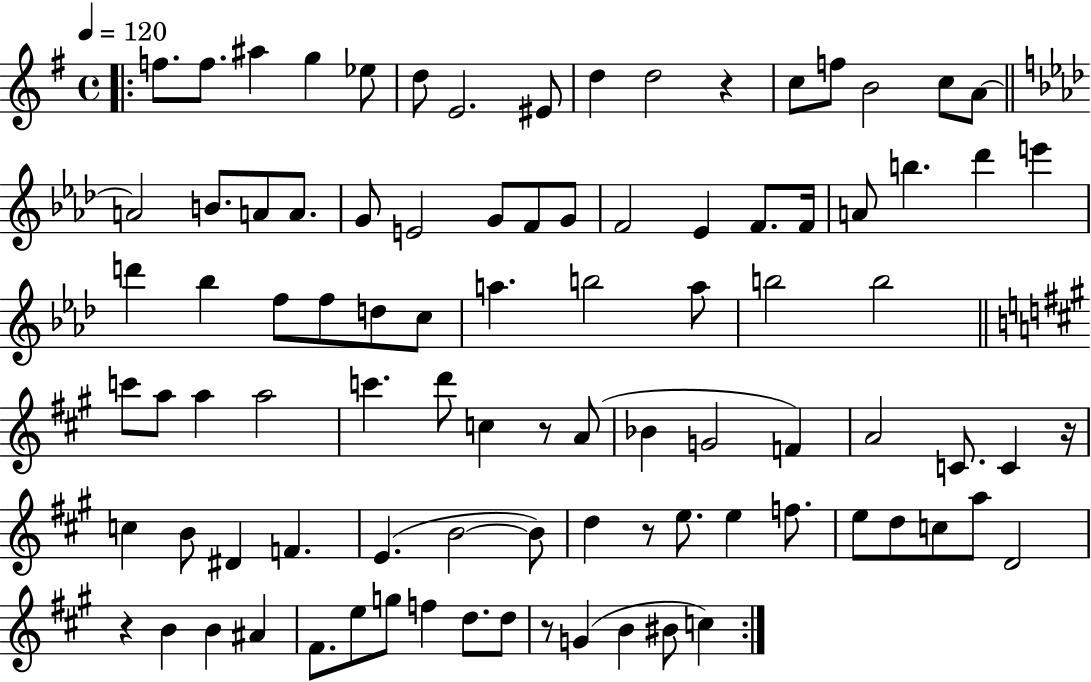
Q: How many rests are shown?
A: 6